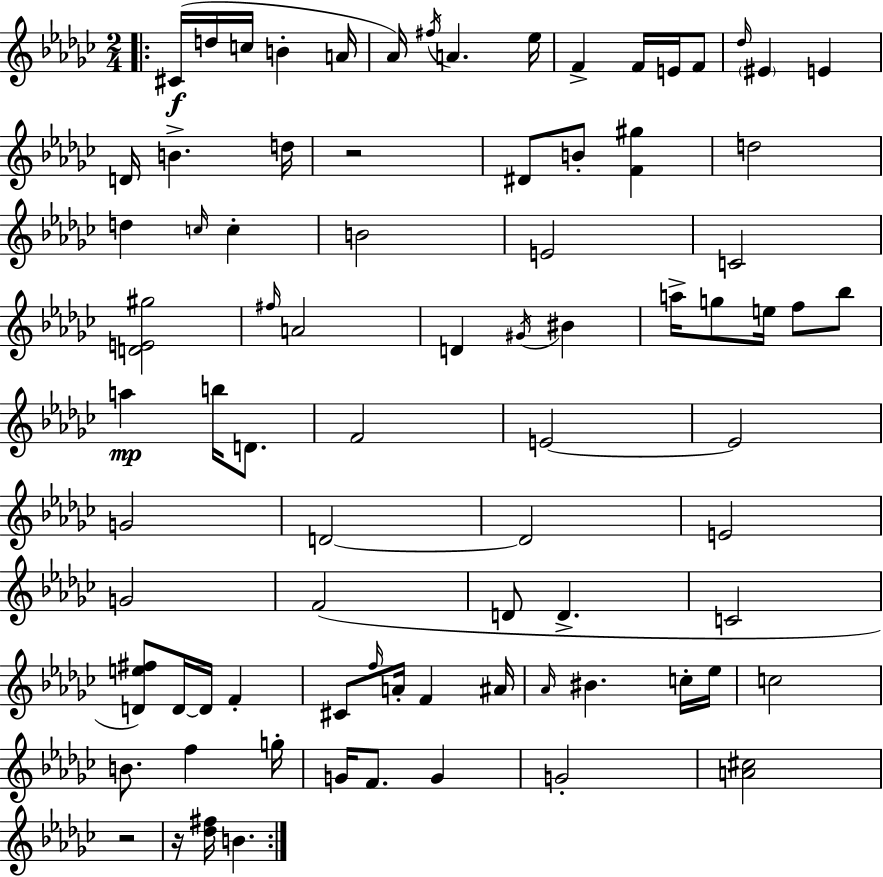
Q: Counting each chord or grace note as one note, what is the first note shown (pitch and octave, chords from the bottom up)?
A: C#4